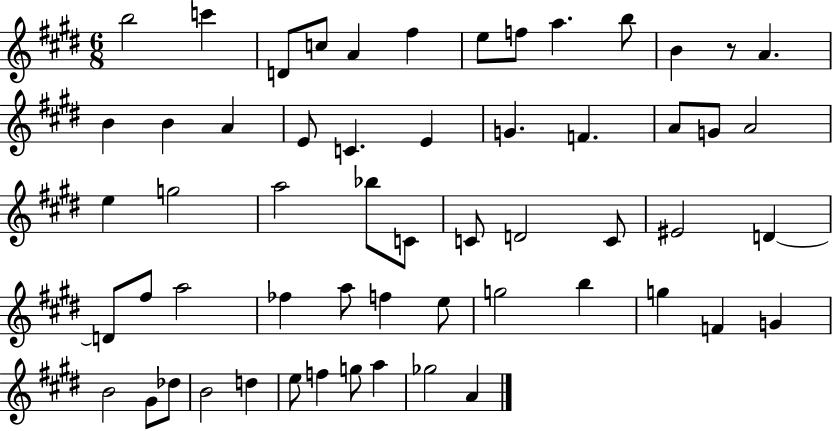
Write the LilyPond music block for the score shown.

{
  \clef treble
  \numericTimeSignature
  \time 6/8
  \key e \major
  b''2 c'''4 | d'8 c''8 a'4 fis''4 | e''8 f''8 a''4. b''8 | b'4 r8 a'4. | \break b'4 b'4 a'4 | e'8 c'4. e'4 | g'4. f'4. | a'8 g'8 a'2 | \break e''4 g''2 | a''2 bes''8 c'8 | c'8 d'2 c'8 | eis'2 d'4~ | \break d'8 fis''8 a''2 | fes''4 a''8 f''4 e''8 | g''2 b''4 | g''4 f'4 g'4 | \break b'2 gis'8 des''8 | b'2 d''4 | e''8 f''4 g''8 a''4 | ges''2 a'4 | \break \bar "|."
}